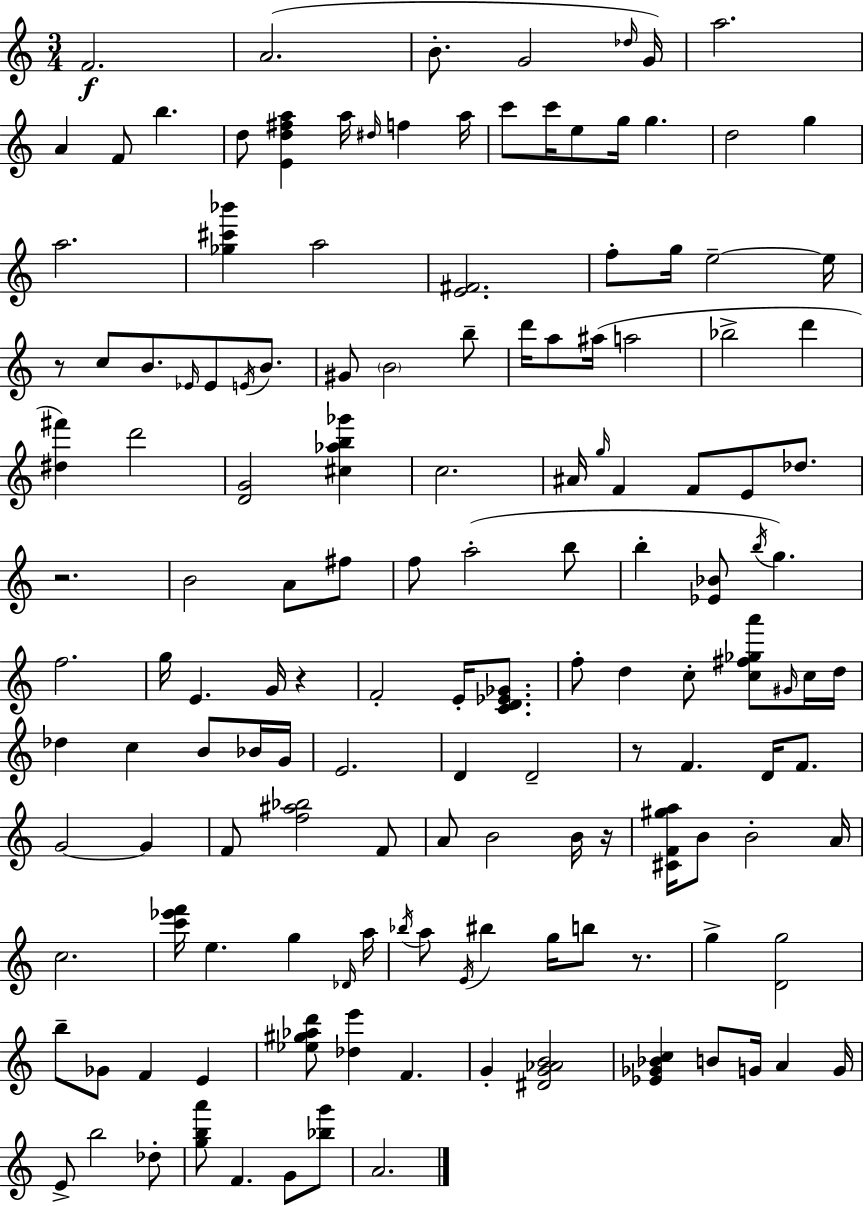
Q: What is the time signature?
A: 3/4